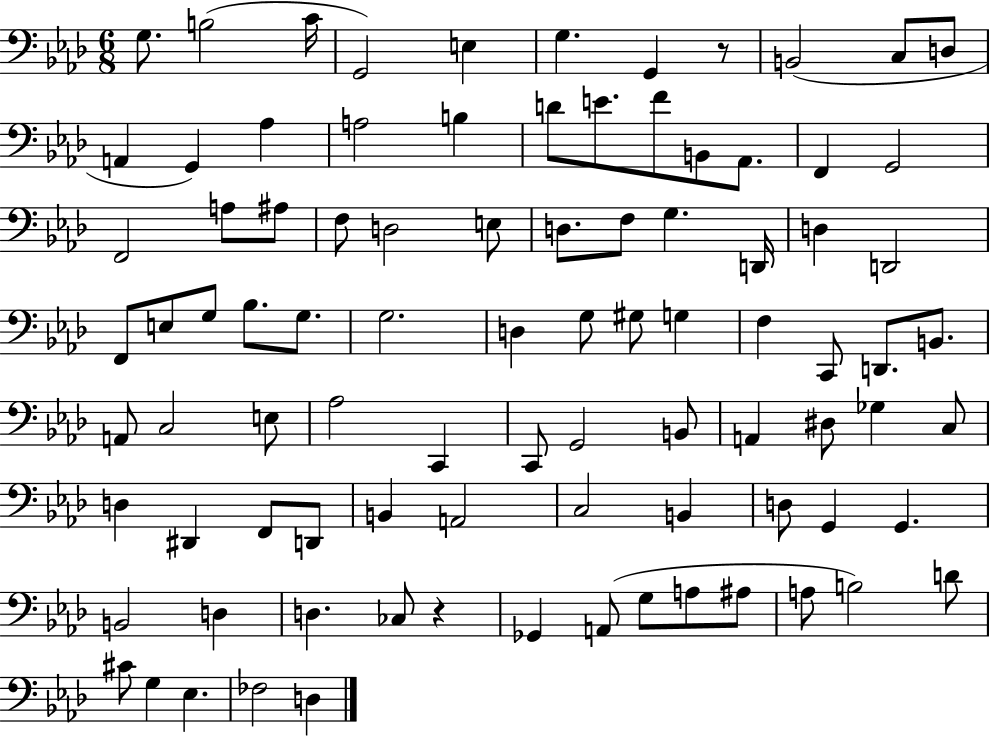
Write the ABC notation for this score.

X:1
T:
M:6/8
L:1/8
K:Ab clef=bass
G,3/2 (=B,4 C/2 | G,,4) =E,2 | G,3 G,,2 z | (=B,,4 C, =D, |
=A,,2 G,,2) _A,2 | =A,4 =B,2 | =D =E3/2 F =B,, A,,3/2 | F,,2 G,,4 |
F,,4 =A, ^A, | F, =D,4 =E, | =D,3/2 F, G,3 =D,,/2 | =D,2 =D,,4 |
F,, =E, G, B,3/2 G,3/2 | G,6 | =D,2 G, ^G, =G,2 | F,2 C,, =D,,3/2 =B,,3/2 |
=A,, C,4 =E, | A,4 C,,2 | C,, G,,4 =B,, | =A,,2 ^D, _G,2 C, |
=D,2 ^D,,2 F,, =D,, | =B,,2 =A,,4 | C,4 =B,,2 | =D, G,,2 G,,3 |
=B,,4 =D,2 | =D,3 _C, z2 | _G,,2 (=A,, =G, =A, ^A, | =A, =B,4) =D |
^C G,2 E,3 | _F,4 =D,2 |]